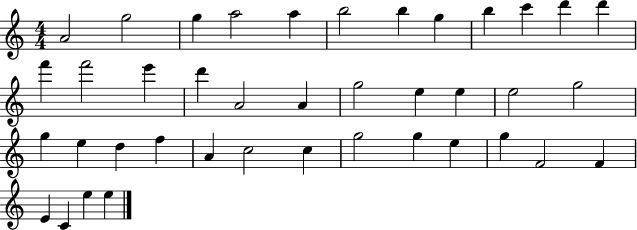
{
  \clef treble
  \numericTimeSignature
  \time 4/4
  \key c \major
  a'2 g''2 | g''4 a''2 a''4 | b''2 b''4 g''4 | b''4 c'''4 d'''4 d'''4 | \break f'''4 f'''2 e'''4 | d'''4 a'2 a'4 | g''2 e''4 e''4 | e''2 g''2 | \break g''4 e''4 d''4 f''4 | a'4 c''2 c''4 | g''2 g''4 e''4 | g''4 f'2 f'4 | \break e'4 c'4 e''4 e''4 | \bar "|."
}